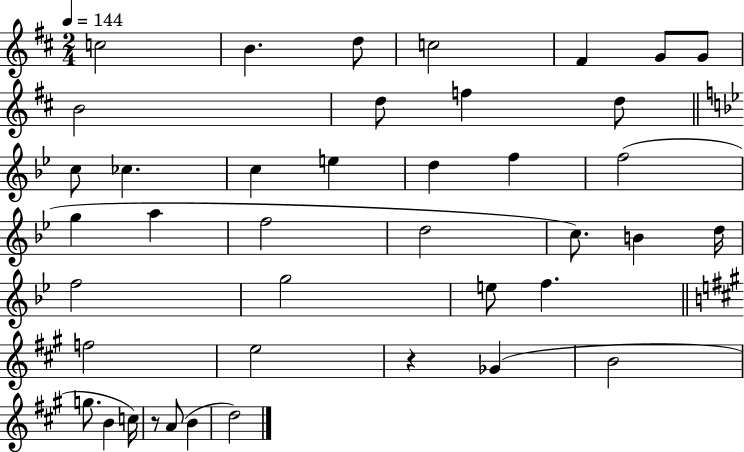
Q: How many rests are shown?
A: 2